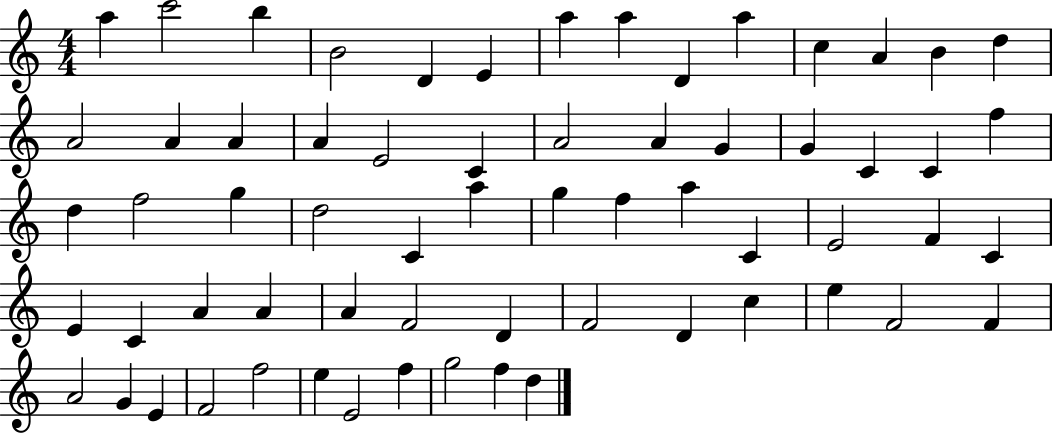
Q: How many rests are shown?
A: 0